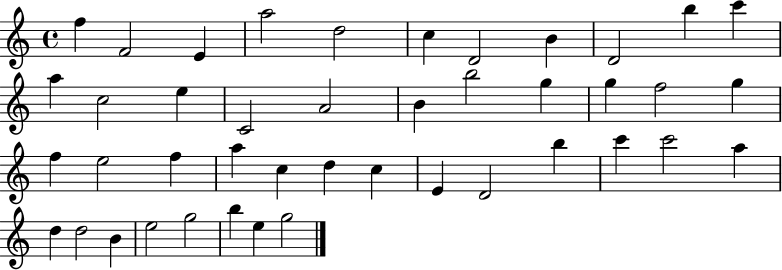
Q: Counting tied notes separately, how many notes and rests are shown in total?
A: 43